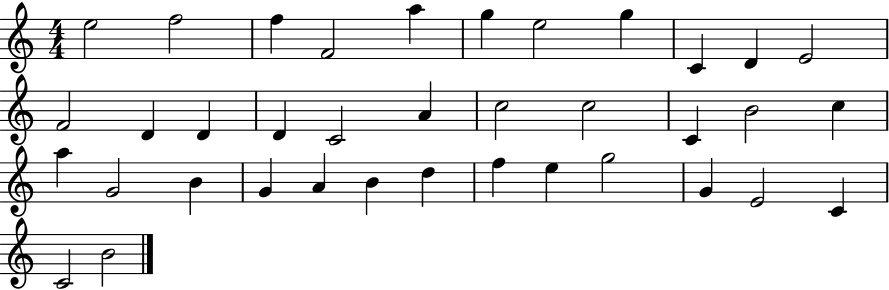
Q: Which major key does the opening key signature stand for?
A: C major